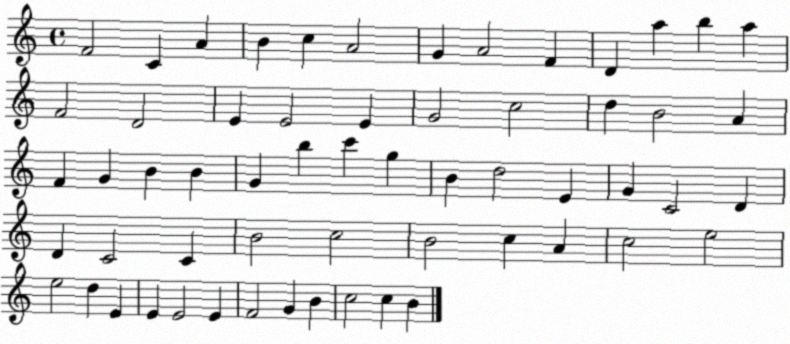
X:1
T:
M:C
L:1/8
K:C
F4 C2 A2 | B2 c2 A4 | G2 A4 F2 | D2 a2 b2 a2 |
F4 D4 | E2 E4 E2 | G4 c4 | d2 B4 A2 |
F2 G2 B2 B2 | G2 b2 c'2 g2 | B2 d4 E2 | G2 C4 D2 |
D2 C4 C2 | B4 c4 | B4 c2 A2 | c4 e4 |
e4 d2 E2 | E2 E4 E2 | F4 G2 B2 | c4 c2 B2 |]